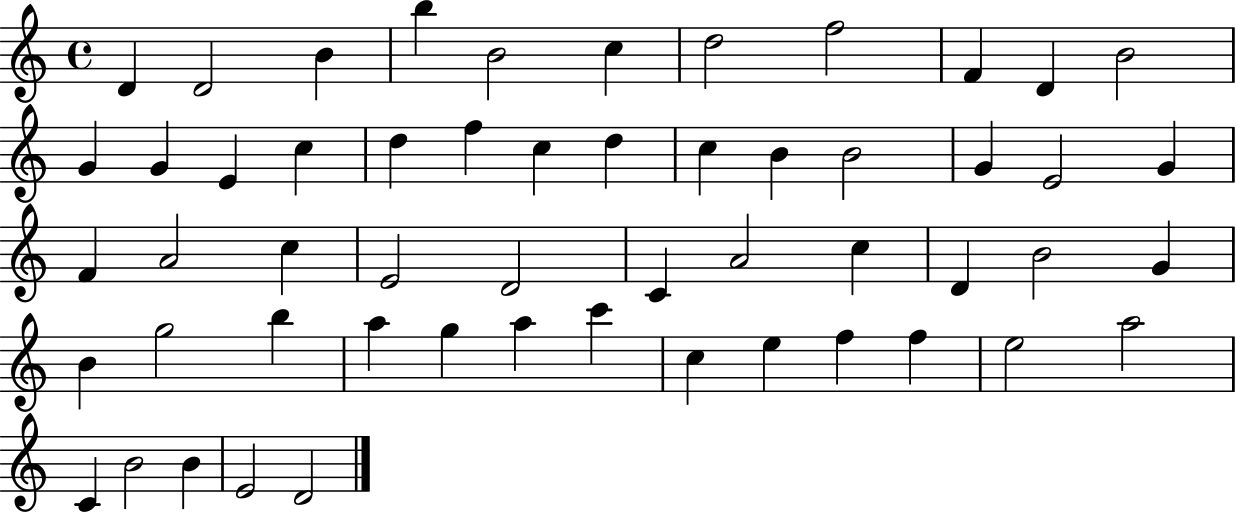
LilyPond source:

{
  \clef treble
  \time 4/4
  \defaultTimeSignature
  \key c \major
  d'4 d'2 b'4 | b''4 b'2 c''4 | d''2 f''2 | f'4 d'4 b'2 | \break g'4 g'4 e'4 c''4 | d''4 f''4 c''4 d''4 | c''4 b'4 b'2 | g'4 e'2 g'4 | \break f'4 a'2 c''4 | e'2 d'2 | c'4 a'2 c''4 | d'4 b'2 g'4 | \break b'4 g''2 b''4 | a''4 g''4 a''4 c'''4 | c''4 e''4 f''4 f''4 | e''2 a''2 | \break c'4 b'2 b'4 | e'2 d'2 | \bar "|."
}